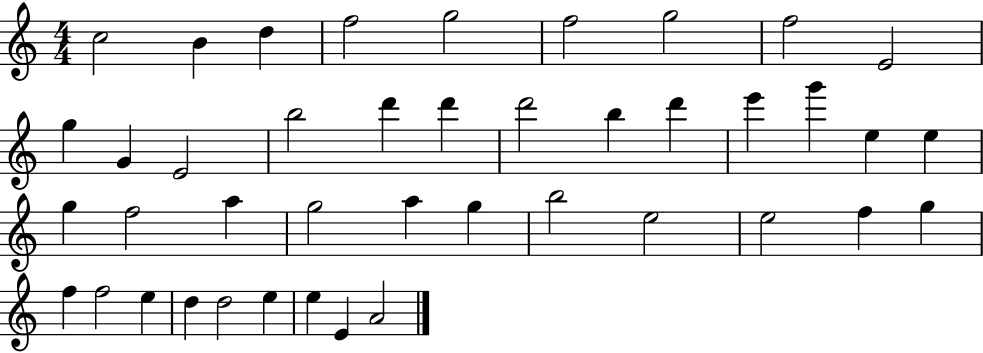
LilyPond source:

{
  \clef treble
  \numericTimeSignature
  \time 4/4
  \key c \major
  c''2 b'4 d''4 | f''2 g''2 | f''2 g''2 | f''2 e'2 | \break g''4 g'4 e'2 | b''2 d'''4 d'''4 | d'''2 b''4 d'''4 | e'''4 g'''4 e''4 e''4 | \break g''4 f''2 a''4 | g''2 a''4 g''4 | b''2 e''2 | e''2 f''4 g''4 | \break f''4 f''2 e''4 | d''4 d''2 e''4 | e''4 e'4 a'2 | \bar "|."
}